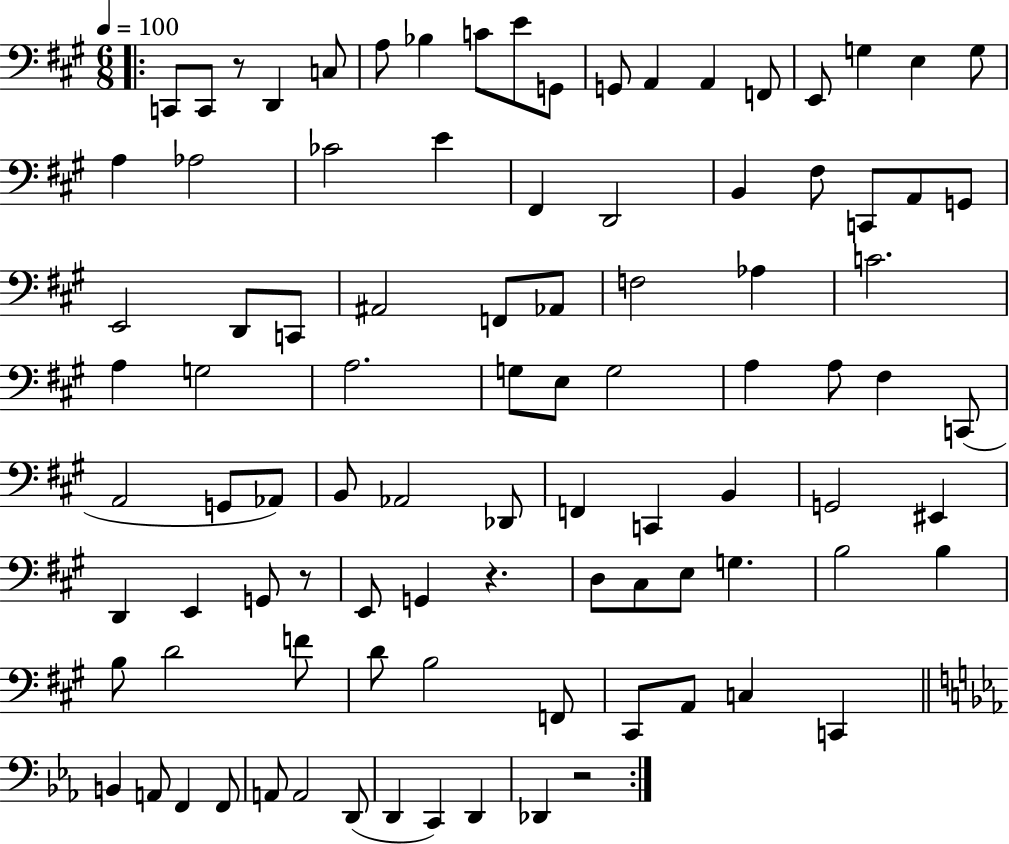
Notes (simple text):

C2/e C2/e R/e D2/q C3/e A3/e Bb3/q C4/e E4/e G2/e G2/e A2/q A2/q F2/e E2/e G3/q E3/q G3/e A3/q Ab3/h Cb4/h E4/q F#2/q D2/h B2/q F#3/e C2/e A2/e G2/e E2/h D2/e C2/e A#2/h F2/e Ab2/e F3/h Ab3/q C4/h. A3/q G3/h A3/h. G3/e E3/e G3/h A3/q A3/e F#3/q C2/e A2/h G2/e Ab2/e B2/e Ab2/h Db2/e F2/q C2/q B2/q G2/h E#2/q D2/q E2/q G2/e R/e E2/e G2/q R/q. D3/e C#3/e E3/e G3/q. B3/h B3/q B3/e D4/h F4/e D4/e B3/h F2/e C#2/e A2/e C3/q C2/q B2/q A2/e F2/q F2/e A2/e A2/h D2/e D2/q C2/q D2/q Db2/q R/h